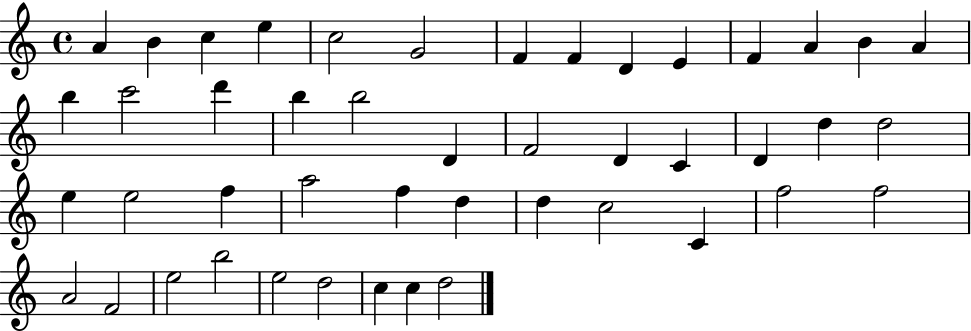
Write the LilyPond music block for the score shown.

{
  \clef treble
  \time 4/4
  \defaultTimeSignature
  \key c \major
  a'4 b'4 c''4 e''4 | c''2 g'2 | f'4 f'4 d'4 e'4 | f'4 a'4 b'4 a'4 | \break b''4 c'''2 d'''4 | b''4 b''2 d'4 | f'2 d'4 c'4 | d'4 d''4 d''2 | \break e''4 e''2 f''4 | a''2 f''4 d''4 | d''4 c''2 c'4 | f''2 f''2 | \break a'2 f'2 | e''2 b''2 | e''2 d''2 | c''4 c''4 d''2 | \break \bar "|."
}